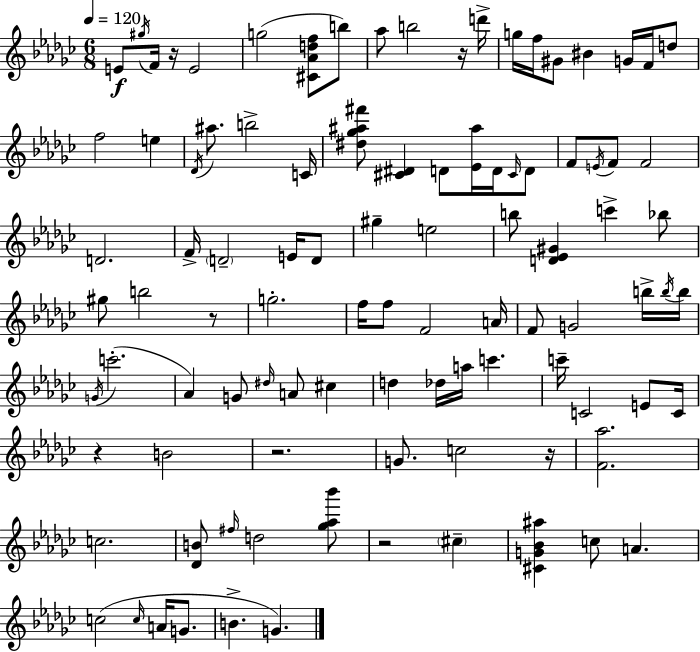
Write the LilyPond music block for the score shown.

{
  \clef treble
  \numericTimeSignature
  \time 6/8
  \key ees \minor
  \tempo 4 = 120
  e'8\f \acciaccatura { gis''16 } f'16 r16 e'2 | g''2( <cis' aes' d'' f''>8 b''8) | aes''8 b''2 r16 d'''16-> | g''16 f''16 gis'8 bis'4 g'16 f'16 d''8 | \break f''2 e''4 | \acciaccatura { des'16 } ais''8. b''2-> c'16 | <dis'' ges'' ais'' fis'''>8 <cis' dis'>4 d'8 <ees' ais''>16 d'16 \grace { cis'16 } d'8 | f'8 \acciaccatura { e'16 } f'8 f'2 | \break d'2. | f'16-> \parenthesize d'2-- e'16 d'8 | gis''4-- e''2 | b''8 <d' ees' gis'>4 c'''4-> bes''8 | \break gis''8 b''2 r8 | g''2.-. | f''16 f''8 f'2 a'16 | f'8 g'2 b''16-> \acciaccatura { b''16 } b''16 | \break \acciaccatura { g'16 }( c'''2.-. | aes'4) g'8 \grace { dis''16 } a'8 cis''4 | d''4 des''16 a''16 c'''4. | c'''16-- c'2 e'8 c'16 | \break r4 b'2 | r2. | g'8. c''2 r16 | <f' aes''>2. | \break c''2. | <des' b'>8 \grace { fis''16 } d''2 <ges'' aes'' bes'''>8 | r2 \parenthesize cis''4-- | <cis' g' bes' ais''>4 c''8 a'4. | \break c''2( \grace { c''16 } a'16 g'8. | b'4.-> g'4.) | \bar "|."
}